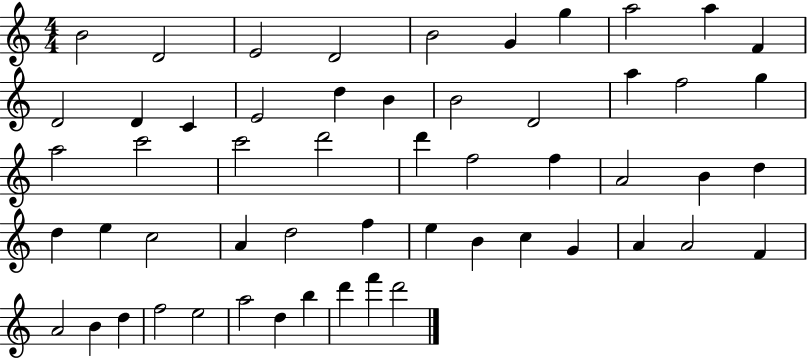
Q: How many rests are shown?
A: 0